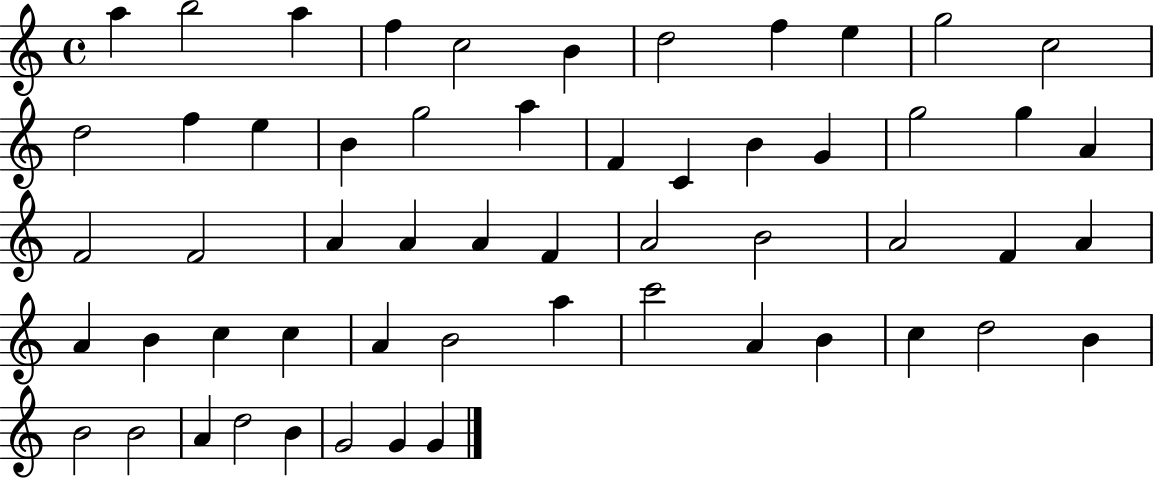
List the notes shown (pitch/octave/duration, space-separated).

A5/q B5/h A5/q F5/q C5/h B4/q D5/h F5/q E5/q G5/h C5/h D5/h F5/q E5/q B4/q G5/h A5/q F4/q C4/q B4/q G4/q G5/h G5/q A4/q F4/h F4/h A4/q A4/q A4/q F4/q A4/h B4/h A4/h F4/q A4/q A4/q B4/q C5/q C5/q A4/q B4/h A5/q C6/h A4/q B4/q C5/q D5/h B4/q B4/h B4/h A4/q D5/h B4/q G4/h G4/q G4/q